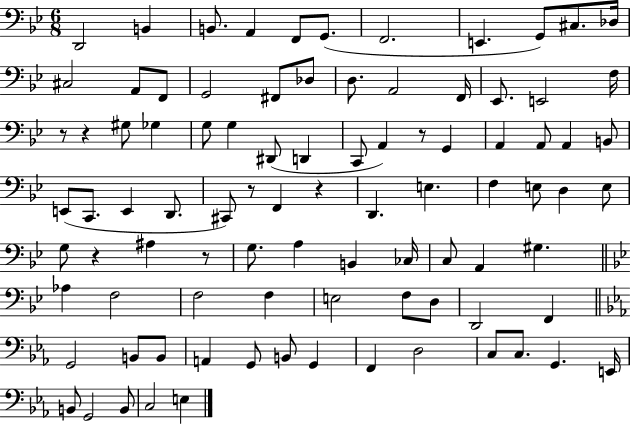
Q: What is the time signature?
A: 6/8